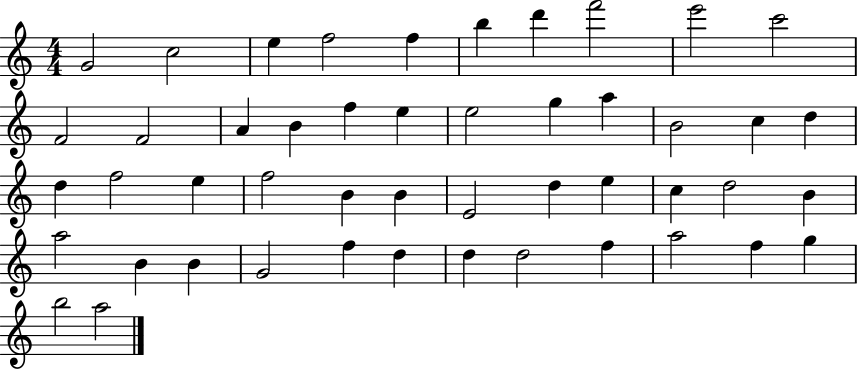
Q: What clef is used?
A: treble